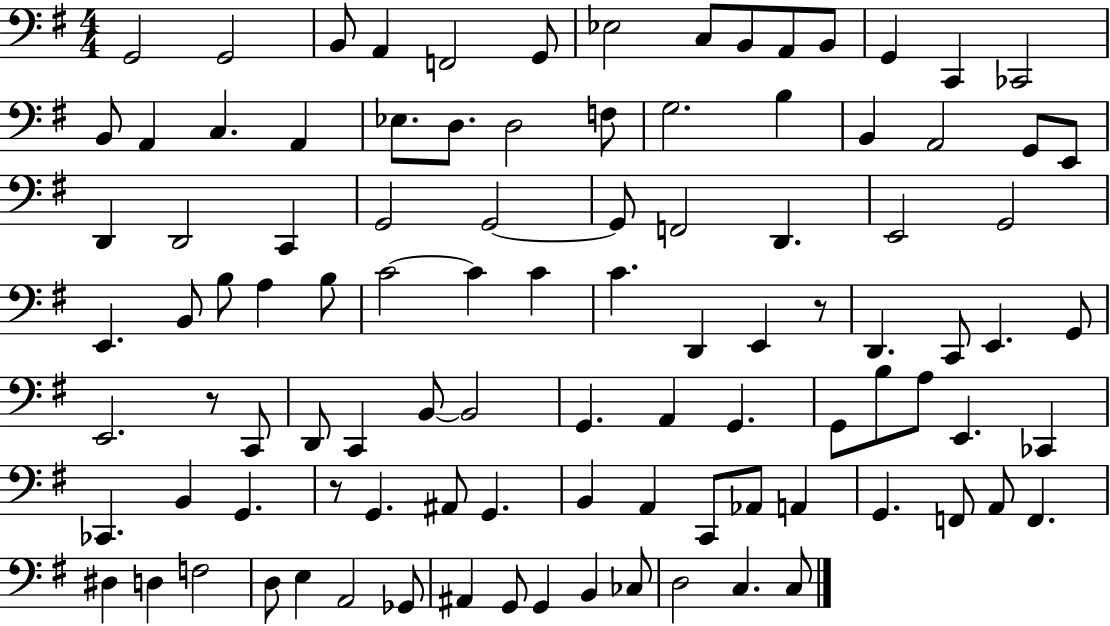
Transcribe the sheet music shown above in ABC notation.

X:1
T:
M:4/4
L:1/8
K:G clef=bass
G,,4 G,,4 | B,, A,,2 =F,,4 G,, | _E,4 C, B,, A,, B,, | G,,2 C,,2 _C,,4 |
B,, A,,2 C,3 A,,2 | _E,3/2 D,3/2 D,4 =F, | G,6 B,2 | B,,2 A,,4 G,, E,, |
D,,2 D,,4 C,,2 | G,,4 G,,4- | G,, =F,,4 D,,3 | E,,4 G,,4 |
E,,3 B,, B, A,2 B, | C4- C2 C2 | C3 D,,2 E,,2 z | D,,3 C,, E,,3 G,, |
E,,6 z C,, | D,, C,,2 B,,- B,,4 | G,,3 A,,2 G,,3 | G,, B, A, E,,3 _C,,2 |
_C,,3 B,,2 G,,3 | z G,,3 ^A,, G,,3 | B,,2 A,,2 C,, _A,, =A,,2 | G,,3 =F,, A,, =F,,3 |
^D,2 =D,2 =F,4 | D, E,2 A,,4 _G,, | ^A,,2 G,, G,,2 B,,2 _C, | D,4 C,3 C, |]